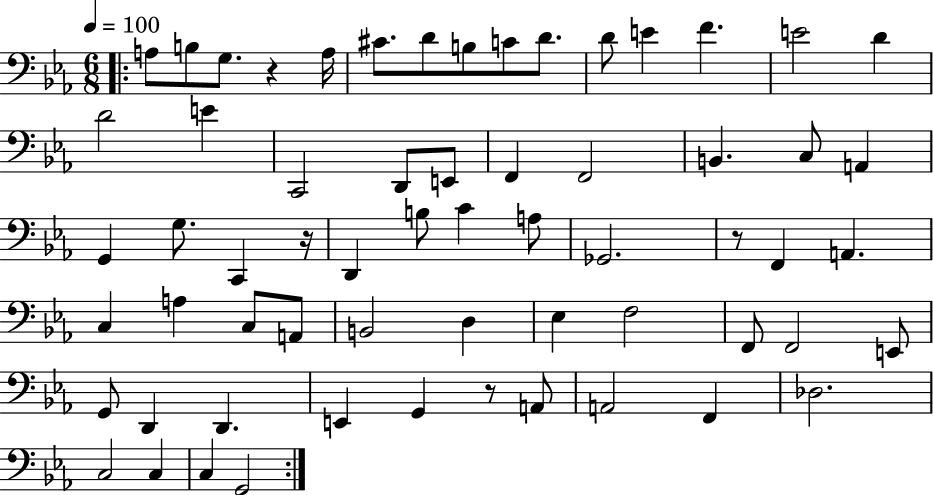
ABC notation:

X:1
T:
M:6/8
L:1/8
Q:1/4=100
K:Eb clef=bass
|: =A, =B, G,3/2 z2 =A,/2 | ^C3/2 D =B, =C D3/2 | D =E2 F3 | =E4 D2 |
D4 =E2 | C,,4 D,, =E,, | F,,2 F,,4 | =B,,3 C, =A,,2 |
G,,2 G,3/2 C,,2 z/2 | D,,2 =B, C2 =A, | _G,,6 | z F,,2 =A,,3 |
C,2 =A,2 C, =A,, | =B,,4 D,2 | E,2 F,4 | F,, F,,4 =E,, |
G,, D,,2 D,,3 | =E,,2 G,,2 z =A,, | =A,,4 F,,2 | _D,6 |
C,4 C,2 | C,2 G,,4 :|